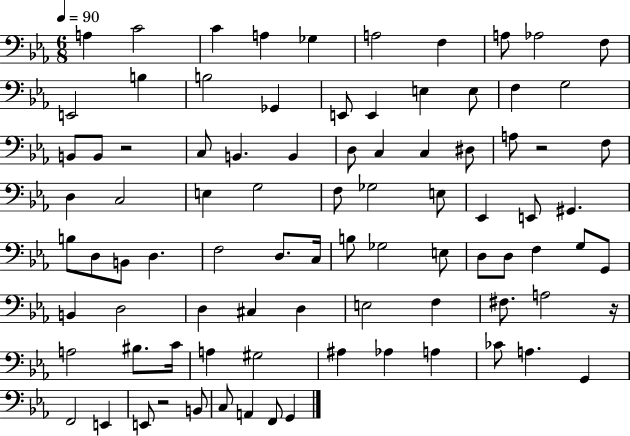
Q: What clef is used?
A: bass